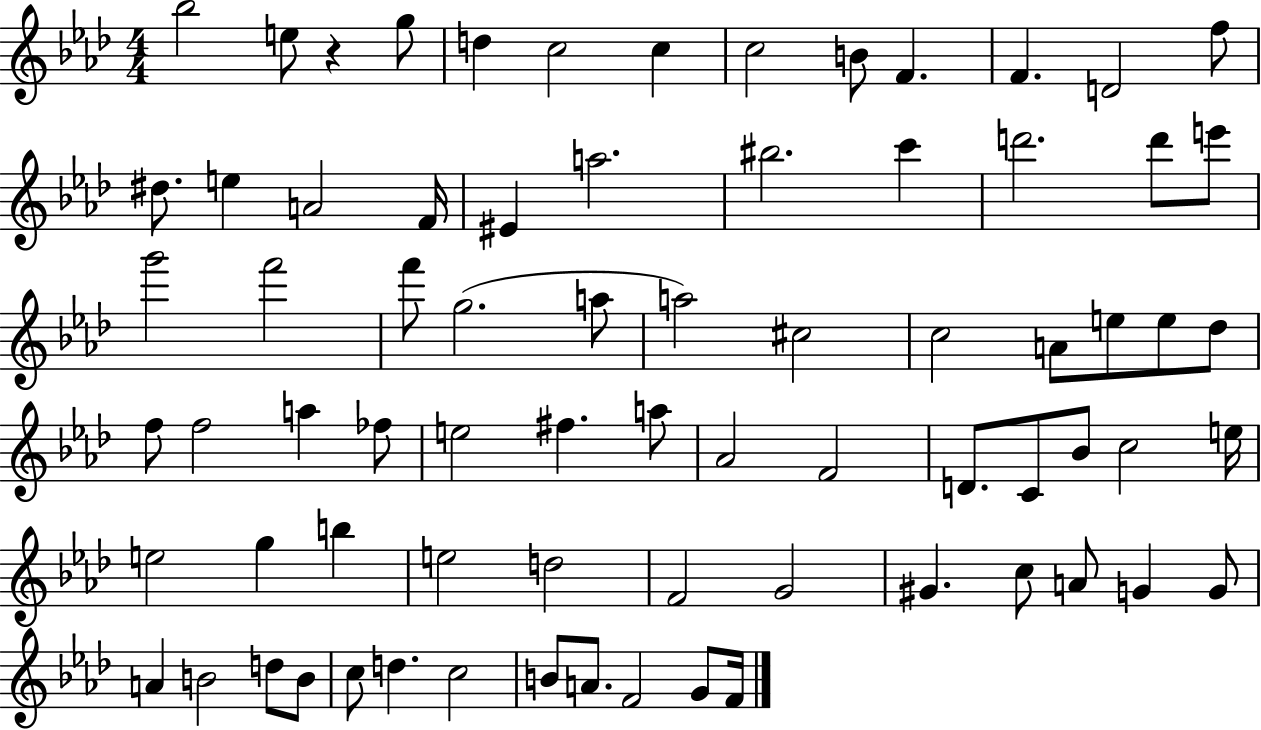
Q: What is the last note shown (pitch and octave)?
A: F4